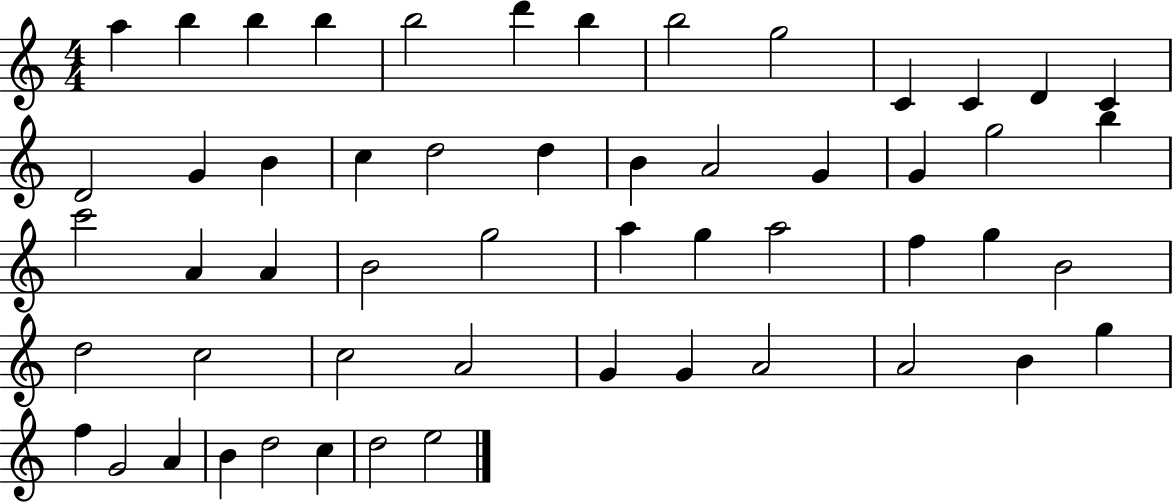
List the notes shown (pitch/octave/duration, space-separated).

A5/q B5/q B5/q B5/q B5/h D6/q B5/q B5/h G5/h C4/q C4/q D4/q C4/q D4/h G4/q B4/q C5/q D5/h D5/q B4/q A4/h G4/q G4/q G5/h B5/q C6/h A4/q A4/q B4/h G5/h A5/q G5/q A5/h F5/q G5/q B4/h D5/h C5/h C5/h A4/h G4/q G4/q A4/h A4/h B4/q G5/q F5/q G4/h A4/q B4/q D5/h C5/q D5/h E5/h